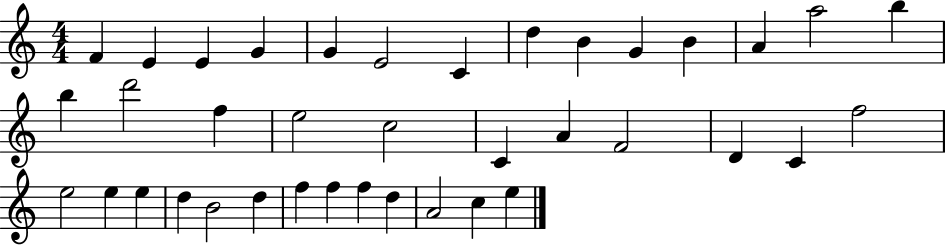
{
  \clef treble
  \numericTimeSignature
  \time 4/4
  \key c \major
  f'4 e'4 e'4 g'4 | g'4 e'2 c'4 | d''4 b'4 g'4 b'4 | a'4 a''2 b''4 | \break b''4 d'''2 f''4 | e''2 c''2 | c'4 a'4 f'2 | d'4 c'4 f''2 | \break e''2 e''4 e''4 | d''4 b'2 d''4 | f''4 f''4 f''4 d''4 | a'2 c''4 e''4 | \break \bar "|."
}